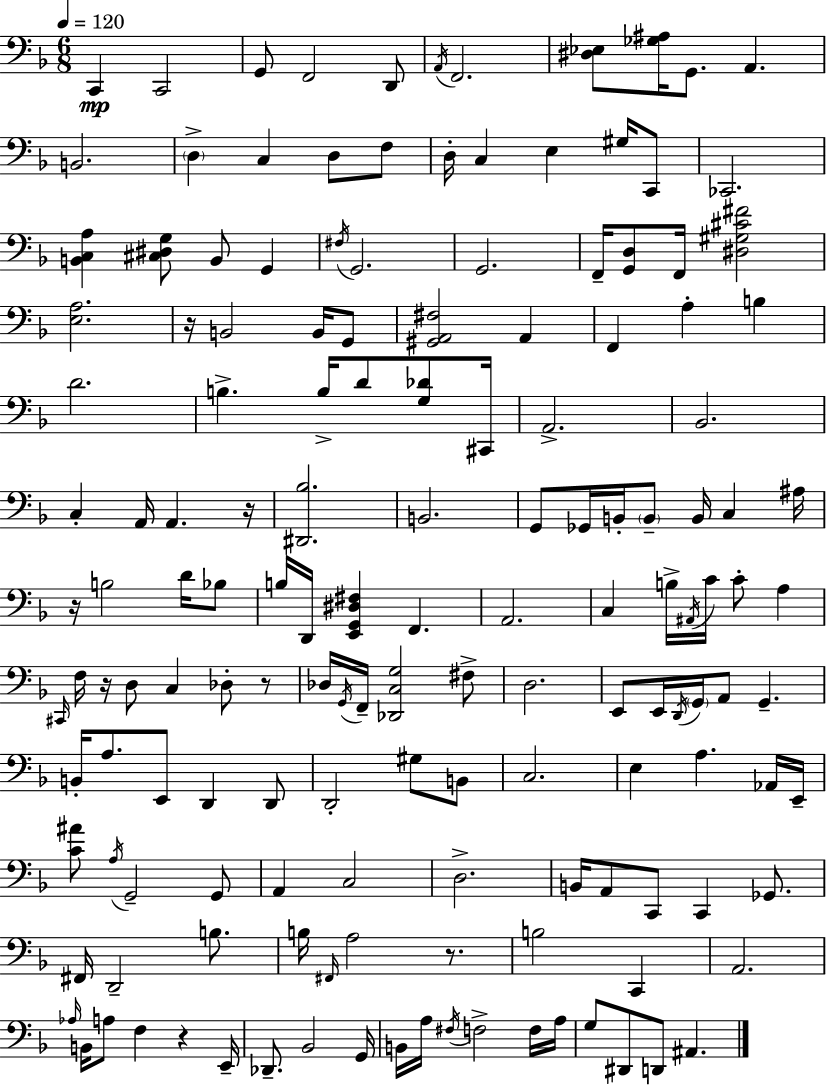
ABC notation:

X:1
T:
M:6/8
L:1/8
Q:1/4=120
K:F clef=bass
!mp!C,,2 C,,4 | G,, F,,4 D,, | {/A,,/2} F,,6 | [^D,_E,] [_G,^A,]/2 =G,,3/2 =A,,3 |
=B,,6 | !accent!D,2 C,2 D, F, | .D,/2 C,2 E,2 ^G,/2 C,, | _C,,6 |
[=B,,C,A,]2 [^C,^D,G,] =B,, G,,2 | {/^F,/2} G,,6 | G,,6 | !tenuto!F,,/2 [G,,D,] F,,/2 [^D,^G,^C^F]4 |
[E,A,]6 | z/2 =B,,4 =B,,/2 G,, | [^G,,A,,^F,]4 A,,2 | F,,2 .A,2 =B,2 |
D6 | !accent!=B,3 !accent!=B,/2 D [G,_D] ^C,,/2 | !accent!A,,6 | B,,6 |
.C,2 A,,/2 A,,3 z/2 | [^D,,B,]6 | =B,,6 | G,, _G,,/2 .=B,,/2 !tenuto!=B,, =B,,/2 C,2 ^A,/2 |
z/2 =B,4 D/2 _B, | =B,/2 D,,/2 [E,,G,,^D,^F,]2 =F,,3 | A,,6 | C,2 !accent!=B,/2 {/^A,,/2} C/2 .C =A,2 |
{^C,,/2} F,/2 z/2 D, =C,2 ._D, z | _D,/2 {/G,,/2} !tenuto!F,,/2 [_D,,C,G,]4 !accent!^F, | D,6 | E,, E,,/2 {/D,,/2} G,,/2 A,, !tenuto!G,,3 |
.=B,,/2 A,3/2 E,, D,,2 D,, | .D,,4 ^G, =B,, | C,6 | E,2 A,3 _A,,/2 !tenuto!E,,/2 |
[C^A] {/=A,/2} !tenuto!G,,4 G,, | A,,2 C,4 | !accent!D,6 | =B,,/2 A,, C,, C,,2 _G,,3/2 |
^F,,/2 !tenuto!D,,4 =B,3/2 | =B,/2 {^F,,/2} A,4 z3/2 | =B,4 C,,2 | A,,6 |
{_A,/2} =B,,/2 =A, F,2 z2 !tenuto!E,,/2 | !tenuto!_D,,3/2 B,,4 G,,/2 | =B,,/2 A,/2 {/^F,/2} !accent!=F,4 =F,/2 A,/2 | G, ^D,, =D,, ^A,,3 |]